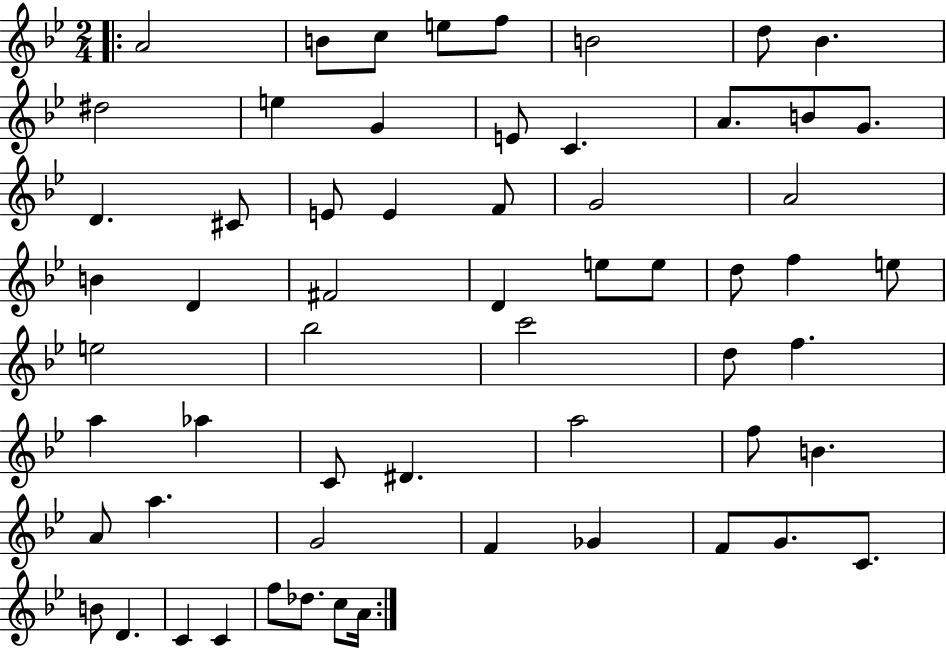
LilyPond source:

{
  \clef treble
  \numericTimeSignature
  \time 2/4
  \key bes \major
  \repeat volta 2 { \bar ".|:" a'2 | b'8 c''8 e''8 f''8 | b'2 | d''8 bes'4. | \break dis''2 | e''4 g'4 | e'8 c'4. | a'8. b'8 g'8. | \break d'4. cis'8 | e'8 e'4 f'8 | g'2 | a'2 | \break b'4 d'4 | fis'2 | d'4 e''8 e''8 | d''8 f''4 e''8 | \break e''2 | bes''2 | c'''2 | d''8 f''4. | \break a''4 aes''4 | c'8 dis'4. | a''2 | f''8 b'4. | \break a'8 a''4. | g'2 | f'4 ges'4 | f'8 g'8. c'8. | \break b'8 d'4. | c'4 c'4 | f''8 des''8. c''8 a'16 | }
}